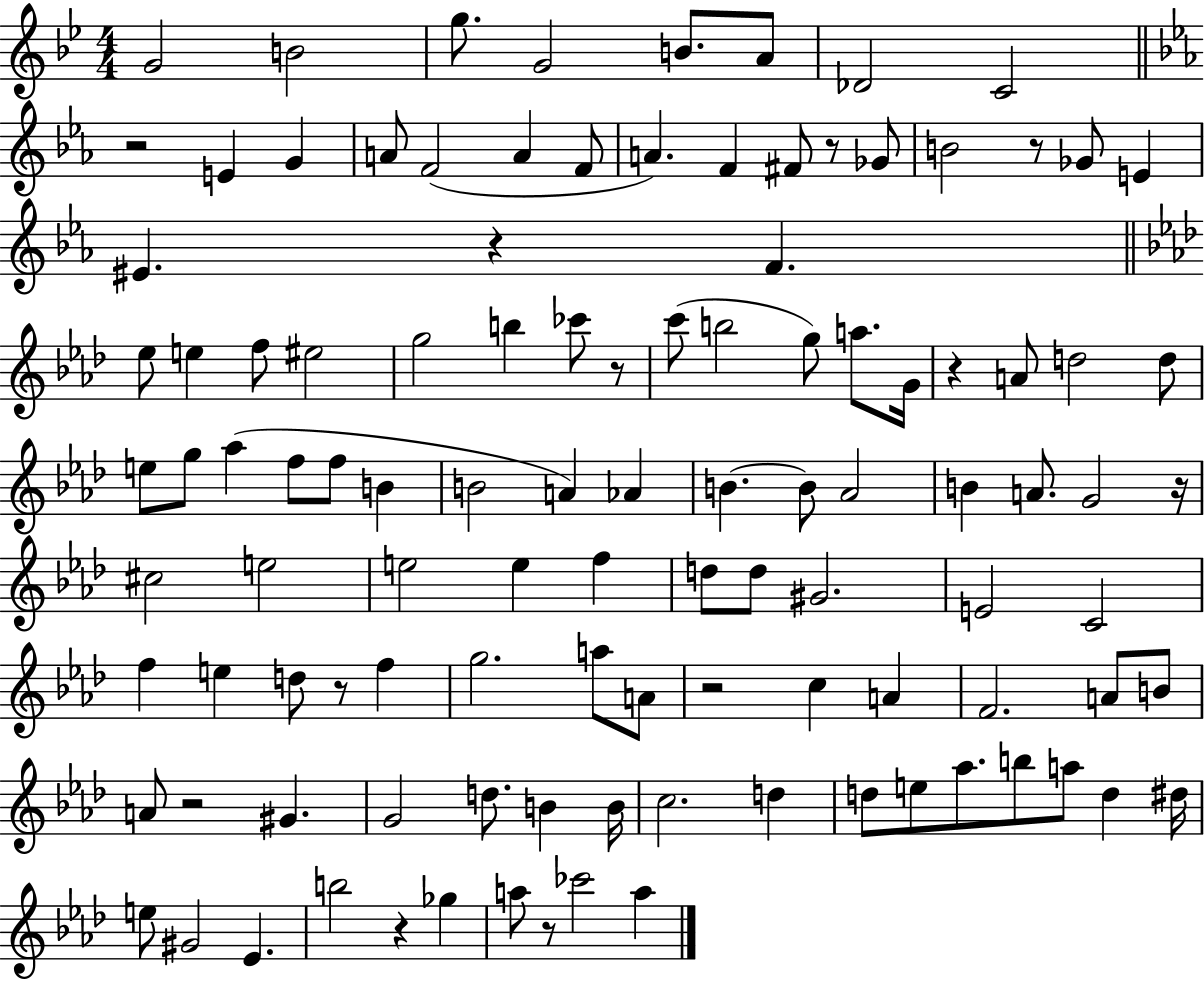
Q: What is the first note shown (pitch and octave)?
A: G4